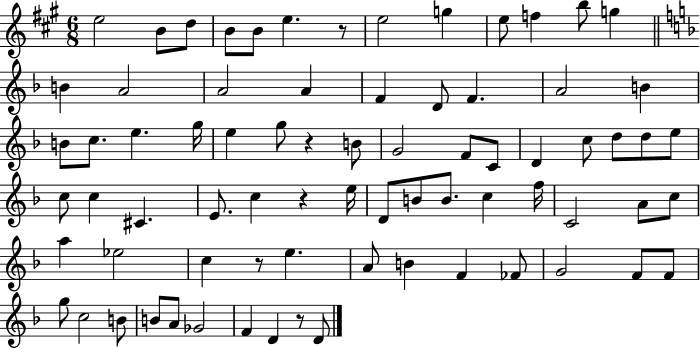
X:1
T:
M:6/8
L:1/8
K:A
e4 B d | B B e3 z | e4 =g2 | e =f2 b =g2 ||
K:F
=B2 A4 | A4 A2 | F2 D F3 | A4 =B2 |
=B c3/2 e3 g/2 | e2 g z2 =B | G4 F C | D2 c d d e |
c c2 ^C3 | E3/2 c2 z2 e/2 | D =B =B3/2 c2 f/2 | C4 A c |
a2 _e4 | c2 z e3 | A =B2 F2 _F | G4 F F |
g c4 =B | =B A _G4 | F2 D2 z D |]